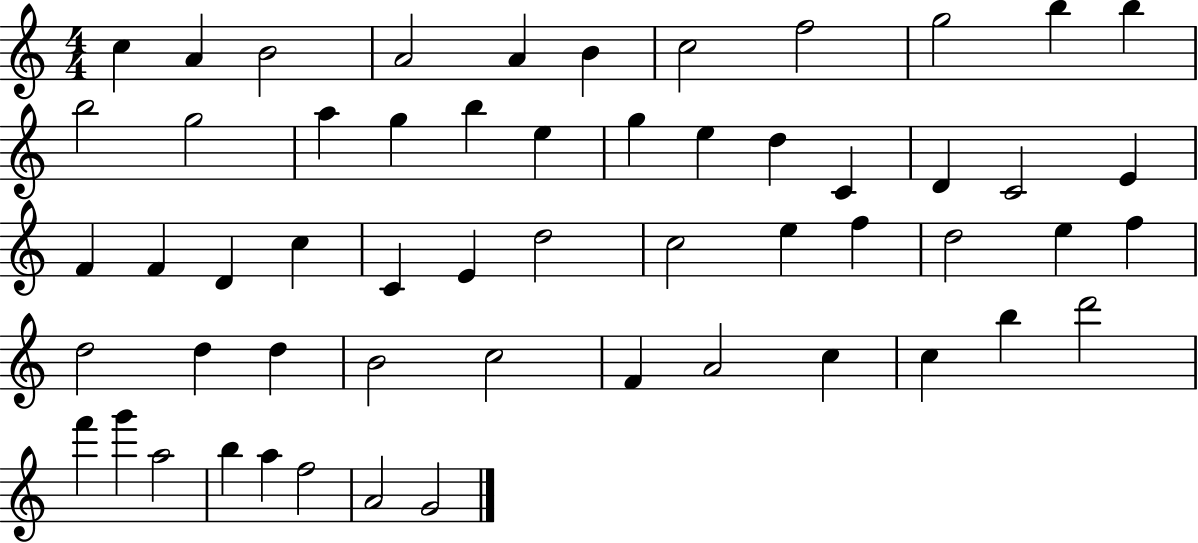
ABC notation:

X:1
T:
M:4/4
L:1/8
K:C
c2 A2 B4 | A4 A2 B2 | c4 f4 | g4 b2 b2 |
b4 g4 | a2 g2 b2 e2 | g2 e2 d2 C2 | D2 C4 E2 |
F2 F2 D2 c2 | C2 E2 d4 | c4 e2 f2 | d4 e2 f2 |
d4 d2 d2 | B4 c4 | F2 A4 c2 | c2 b2 d'4 |
f'2 g'2 a4 | b2 a2 f4 | A4 G4 |]